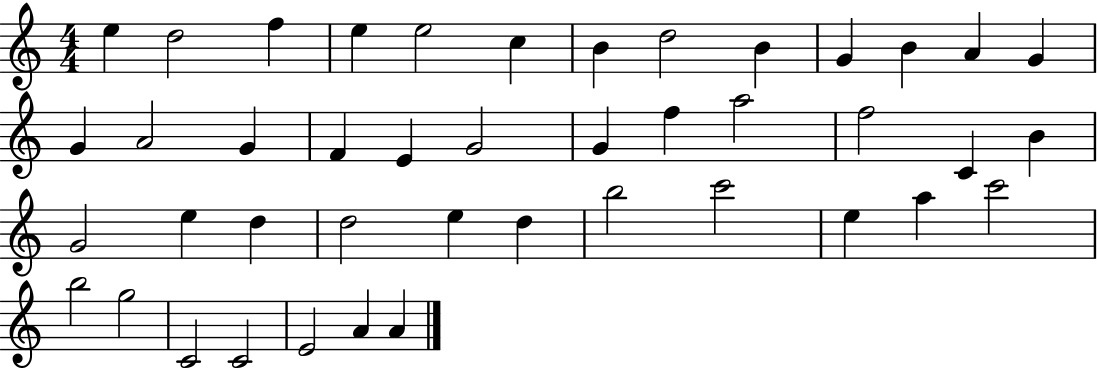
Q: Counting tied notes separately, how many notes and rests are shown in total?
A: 43